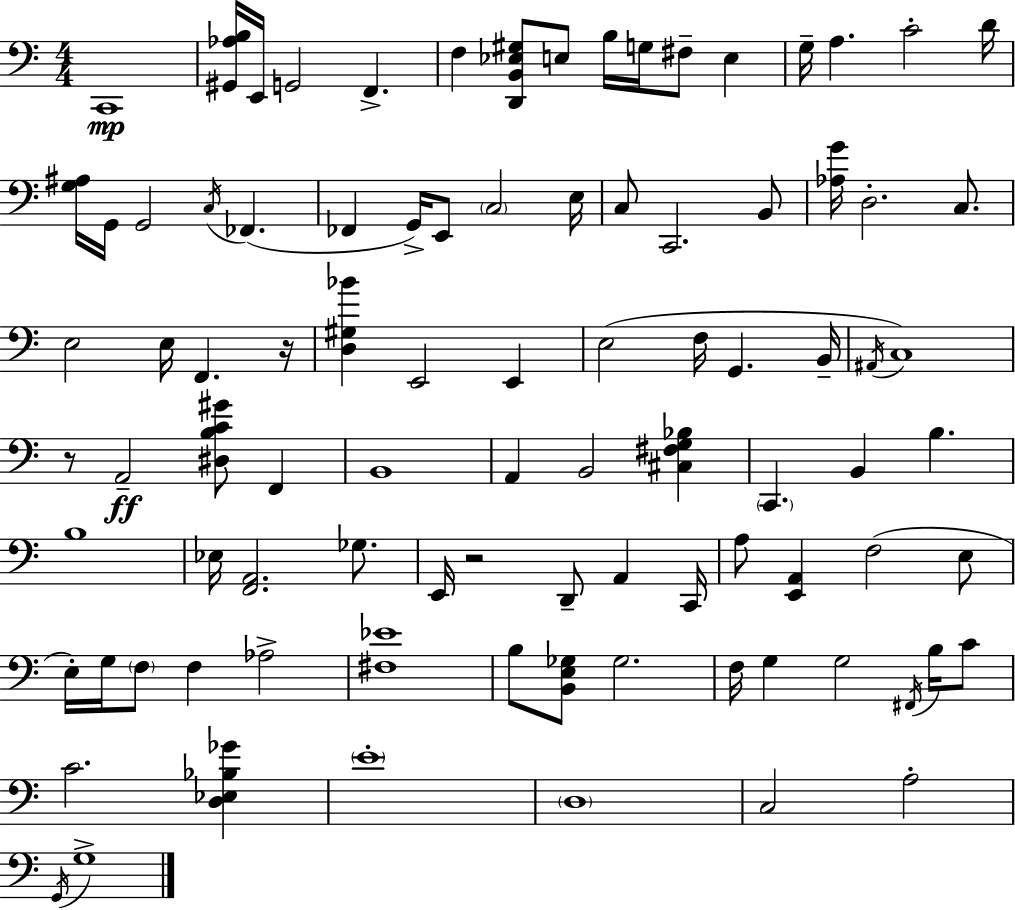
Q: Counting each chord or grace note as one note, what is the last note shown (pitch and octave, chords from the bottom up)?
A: G3